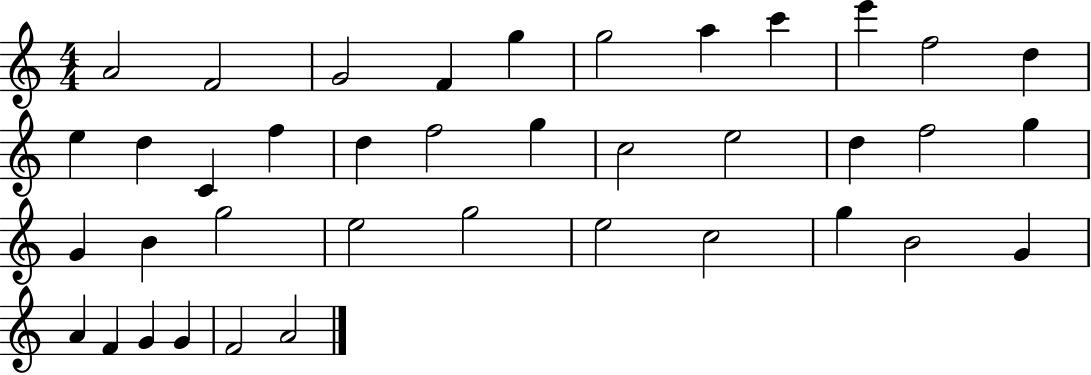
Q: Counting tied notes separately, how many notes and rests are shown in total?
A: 39